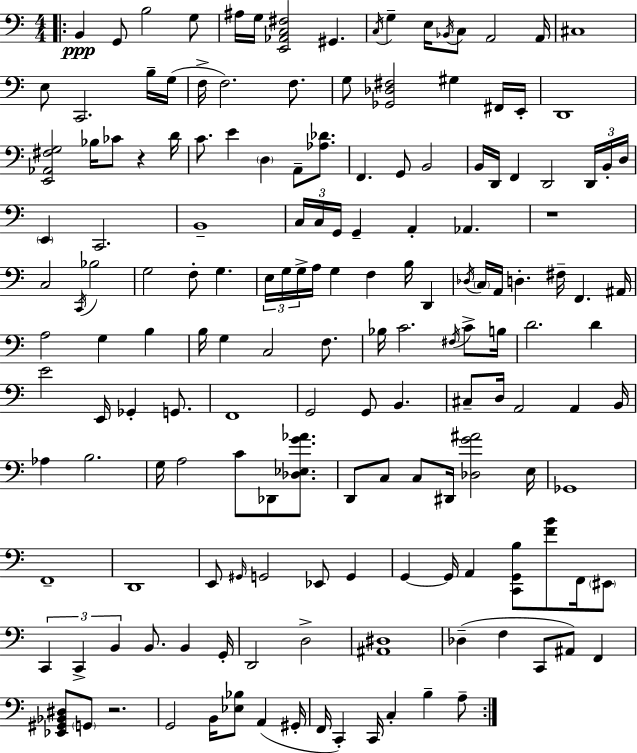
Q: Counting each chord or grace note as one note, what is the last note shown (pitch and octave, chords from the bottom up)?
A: A3